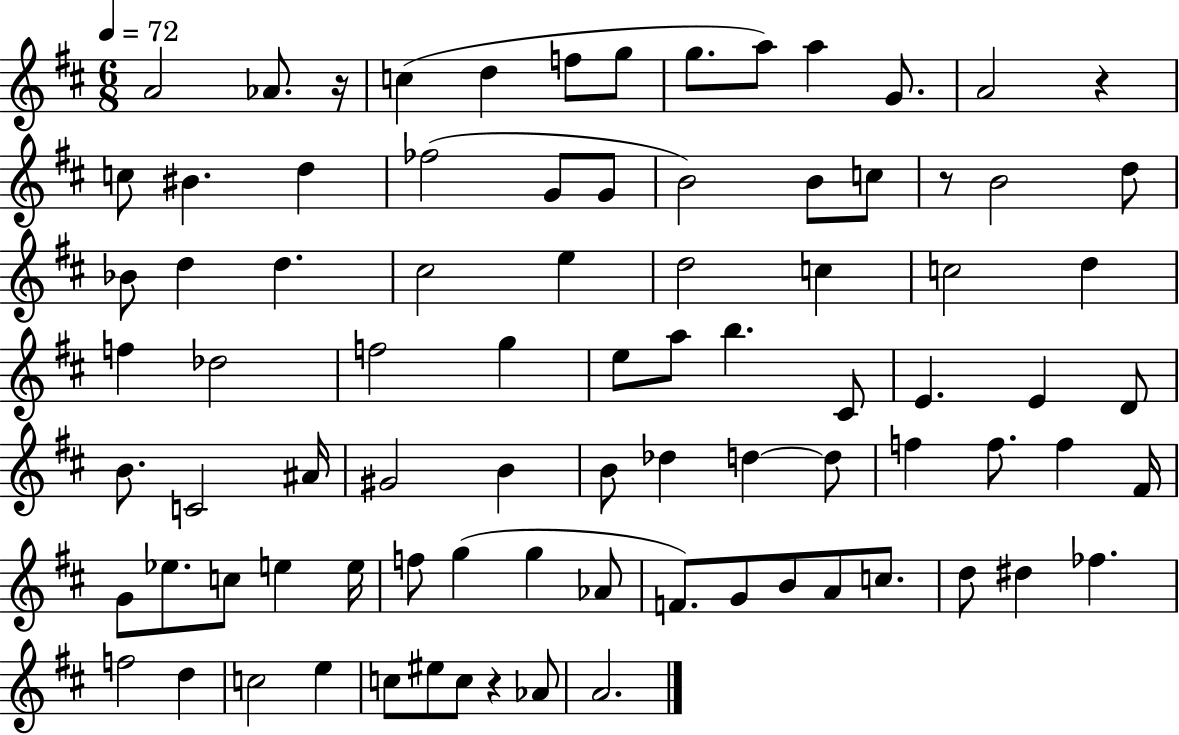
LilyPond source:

{
  \clef treble
  \numericTimeSignature
  \time 6/8
  \key d \major
  \tempo 4 = 72
  a'2 aes'8. r16 | c''4( d''4 f''8 g''8 | g''8. a''8) a''4 g'8. | a'2 r4 | \break c''8 bis'4. d''4 | fes''2( g'8 g'8 | b'2) b'8 c''8 | r8 b'2 d''8 | \break bes'8 d''4 d''4. | cis''2 e''4 | d''2 c''4 | c''2 d''4 | \break f''4 des''2 | f''2 g''4 | e''8 a''8 b''4. cis'8 | e'4. e'4 d'8 | \break b'8. c'2 ais'16 | gis'2 b'4 | b'8 des''4 d''4~ d''8 | f''4 f''8. f''4 fis'16 | \break g'8 ees''8. c''8 e''4 e''16 | f''8 g''4( g''4 aes'8 | f'8.) g'8 b'8 a'8 c''8. | d''8 dis''4 fes''4. | \break f''2 d''4 | c''2 e''4 | c''8 eis''8 c''8 r4 aes'8 | a'2. | \break \bar "|."
}